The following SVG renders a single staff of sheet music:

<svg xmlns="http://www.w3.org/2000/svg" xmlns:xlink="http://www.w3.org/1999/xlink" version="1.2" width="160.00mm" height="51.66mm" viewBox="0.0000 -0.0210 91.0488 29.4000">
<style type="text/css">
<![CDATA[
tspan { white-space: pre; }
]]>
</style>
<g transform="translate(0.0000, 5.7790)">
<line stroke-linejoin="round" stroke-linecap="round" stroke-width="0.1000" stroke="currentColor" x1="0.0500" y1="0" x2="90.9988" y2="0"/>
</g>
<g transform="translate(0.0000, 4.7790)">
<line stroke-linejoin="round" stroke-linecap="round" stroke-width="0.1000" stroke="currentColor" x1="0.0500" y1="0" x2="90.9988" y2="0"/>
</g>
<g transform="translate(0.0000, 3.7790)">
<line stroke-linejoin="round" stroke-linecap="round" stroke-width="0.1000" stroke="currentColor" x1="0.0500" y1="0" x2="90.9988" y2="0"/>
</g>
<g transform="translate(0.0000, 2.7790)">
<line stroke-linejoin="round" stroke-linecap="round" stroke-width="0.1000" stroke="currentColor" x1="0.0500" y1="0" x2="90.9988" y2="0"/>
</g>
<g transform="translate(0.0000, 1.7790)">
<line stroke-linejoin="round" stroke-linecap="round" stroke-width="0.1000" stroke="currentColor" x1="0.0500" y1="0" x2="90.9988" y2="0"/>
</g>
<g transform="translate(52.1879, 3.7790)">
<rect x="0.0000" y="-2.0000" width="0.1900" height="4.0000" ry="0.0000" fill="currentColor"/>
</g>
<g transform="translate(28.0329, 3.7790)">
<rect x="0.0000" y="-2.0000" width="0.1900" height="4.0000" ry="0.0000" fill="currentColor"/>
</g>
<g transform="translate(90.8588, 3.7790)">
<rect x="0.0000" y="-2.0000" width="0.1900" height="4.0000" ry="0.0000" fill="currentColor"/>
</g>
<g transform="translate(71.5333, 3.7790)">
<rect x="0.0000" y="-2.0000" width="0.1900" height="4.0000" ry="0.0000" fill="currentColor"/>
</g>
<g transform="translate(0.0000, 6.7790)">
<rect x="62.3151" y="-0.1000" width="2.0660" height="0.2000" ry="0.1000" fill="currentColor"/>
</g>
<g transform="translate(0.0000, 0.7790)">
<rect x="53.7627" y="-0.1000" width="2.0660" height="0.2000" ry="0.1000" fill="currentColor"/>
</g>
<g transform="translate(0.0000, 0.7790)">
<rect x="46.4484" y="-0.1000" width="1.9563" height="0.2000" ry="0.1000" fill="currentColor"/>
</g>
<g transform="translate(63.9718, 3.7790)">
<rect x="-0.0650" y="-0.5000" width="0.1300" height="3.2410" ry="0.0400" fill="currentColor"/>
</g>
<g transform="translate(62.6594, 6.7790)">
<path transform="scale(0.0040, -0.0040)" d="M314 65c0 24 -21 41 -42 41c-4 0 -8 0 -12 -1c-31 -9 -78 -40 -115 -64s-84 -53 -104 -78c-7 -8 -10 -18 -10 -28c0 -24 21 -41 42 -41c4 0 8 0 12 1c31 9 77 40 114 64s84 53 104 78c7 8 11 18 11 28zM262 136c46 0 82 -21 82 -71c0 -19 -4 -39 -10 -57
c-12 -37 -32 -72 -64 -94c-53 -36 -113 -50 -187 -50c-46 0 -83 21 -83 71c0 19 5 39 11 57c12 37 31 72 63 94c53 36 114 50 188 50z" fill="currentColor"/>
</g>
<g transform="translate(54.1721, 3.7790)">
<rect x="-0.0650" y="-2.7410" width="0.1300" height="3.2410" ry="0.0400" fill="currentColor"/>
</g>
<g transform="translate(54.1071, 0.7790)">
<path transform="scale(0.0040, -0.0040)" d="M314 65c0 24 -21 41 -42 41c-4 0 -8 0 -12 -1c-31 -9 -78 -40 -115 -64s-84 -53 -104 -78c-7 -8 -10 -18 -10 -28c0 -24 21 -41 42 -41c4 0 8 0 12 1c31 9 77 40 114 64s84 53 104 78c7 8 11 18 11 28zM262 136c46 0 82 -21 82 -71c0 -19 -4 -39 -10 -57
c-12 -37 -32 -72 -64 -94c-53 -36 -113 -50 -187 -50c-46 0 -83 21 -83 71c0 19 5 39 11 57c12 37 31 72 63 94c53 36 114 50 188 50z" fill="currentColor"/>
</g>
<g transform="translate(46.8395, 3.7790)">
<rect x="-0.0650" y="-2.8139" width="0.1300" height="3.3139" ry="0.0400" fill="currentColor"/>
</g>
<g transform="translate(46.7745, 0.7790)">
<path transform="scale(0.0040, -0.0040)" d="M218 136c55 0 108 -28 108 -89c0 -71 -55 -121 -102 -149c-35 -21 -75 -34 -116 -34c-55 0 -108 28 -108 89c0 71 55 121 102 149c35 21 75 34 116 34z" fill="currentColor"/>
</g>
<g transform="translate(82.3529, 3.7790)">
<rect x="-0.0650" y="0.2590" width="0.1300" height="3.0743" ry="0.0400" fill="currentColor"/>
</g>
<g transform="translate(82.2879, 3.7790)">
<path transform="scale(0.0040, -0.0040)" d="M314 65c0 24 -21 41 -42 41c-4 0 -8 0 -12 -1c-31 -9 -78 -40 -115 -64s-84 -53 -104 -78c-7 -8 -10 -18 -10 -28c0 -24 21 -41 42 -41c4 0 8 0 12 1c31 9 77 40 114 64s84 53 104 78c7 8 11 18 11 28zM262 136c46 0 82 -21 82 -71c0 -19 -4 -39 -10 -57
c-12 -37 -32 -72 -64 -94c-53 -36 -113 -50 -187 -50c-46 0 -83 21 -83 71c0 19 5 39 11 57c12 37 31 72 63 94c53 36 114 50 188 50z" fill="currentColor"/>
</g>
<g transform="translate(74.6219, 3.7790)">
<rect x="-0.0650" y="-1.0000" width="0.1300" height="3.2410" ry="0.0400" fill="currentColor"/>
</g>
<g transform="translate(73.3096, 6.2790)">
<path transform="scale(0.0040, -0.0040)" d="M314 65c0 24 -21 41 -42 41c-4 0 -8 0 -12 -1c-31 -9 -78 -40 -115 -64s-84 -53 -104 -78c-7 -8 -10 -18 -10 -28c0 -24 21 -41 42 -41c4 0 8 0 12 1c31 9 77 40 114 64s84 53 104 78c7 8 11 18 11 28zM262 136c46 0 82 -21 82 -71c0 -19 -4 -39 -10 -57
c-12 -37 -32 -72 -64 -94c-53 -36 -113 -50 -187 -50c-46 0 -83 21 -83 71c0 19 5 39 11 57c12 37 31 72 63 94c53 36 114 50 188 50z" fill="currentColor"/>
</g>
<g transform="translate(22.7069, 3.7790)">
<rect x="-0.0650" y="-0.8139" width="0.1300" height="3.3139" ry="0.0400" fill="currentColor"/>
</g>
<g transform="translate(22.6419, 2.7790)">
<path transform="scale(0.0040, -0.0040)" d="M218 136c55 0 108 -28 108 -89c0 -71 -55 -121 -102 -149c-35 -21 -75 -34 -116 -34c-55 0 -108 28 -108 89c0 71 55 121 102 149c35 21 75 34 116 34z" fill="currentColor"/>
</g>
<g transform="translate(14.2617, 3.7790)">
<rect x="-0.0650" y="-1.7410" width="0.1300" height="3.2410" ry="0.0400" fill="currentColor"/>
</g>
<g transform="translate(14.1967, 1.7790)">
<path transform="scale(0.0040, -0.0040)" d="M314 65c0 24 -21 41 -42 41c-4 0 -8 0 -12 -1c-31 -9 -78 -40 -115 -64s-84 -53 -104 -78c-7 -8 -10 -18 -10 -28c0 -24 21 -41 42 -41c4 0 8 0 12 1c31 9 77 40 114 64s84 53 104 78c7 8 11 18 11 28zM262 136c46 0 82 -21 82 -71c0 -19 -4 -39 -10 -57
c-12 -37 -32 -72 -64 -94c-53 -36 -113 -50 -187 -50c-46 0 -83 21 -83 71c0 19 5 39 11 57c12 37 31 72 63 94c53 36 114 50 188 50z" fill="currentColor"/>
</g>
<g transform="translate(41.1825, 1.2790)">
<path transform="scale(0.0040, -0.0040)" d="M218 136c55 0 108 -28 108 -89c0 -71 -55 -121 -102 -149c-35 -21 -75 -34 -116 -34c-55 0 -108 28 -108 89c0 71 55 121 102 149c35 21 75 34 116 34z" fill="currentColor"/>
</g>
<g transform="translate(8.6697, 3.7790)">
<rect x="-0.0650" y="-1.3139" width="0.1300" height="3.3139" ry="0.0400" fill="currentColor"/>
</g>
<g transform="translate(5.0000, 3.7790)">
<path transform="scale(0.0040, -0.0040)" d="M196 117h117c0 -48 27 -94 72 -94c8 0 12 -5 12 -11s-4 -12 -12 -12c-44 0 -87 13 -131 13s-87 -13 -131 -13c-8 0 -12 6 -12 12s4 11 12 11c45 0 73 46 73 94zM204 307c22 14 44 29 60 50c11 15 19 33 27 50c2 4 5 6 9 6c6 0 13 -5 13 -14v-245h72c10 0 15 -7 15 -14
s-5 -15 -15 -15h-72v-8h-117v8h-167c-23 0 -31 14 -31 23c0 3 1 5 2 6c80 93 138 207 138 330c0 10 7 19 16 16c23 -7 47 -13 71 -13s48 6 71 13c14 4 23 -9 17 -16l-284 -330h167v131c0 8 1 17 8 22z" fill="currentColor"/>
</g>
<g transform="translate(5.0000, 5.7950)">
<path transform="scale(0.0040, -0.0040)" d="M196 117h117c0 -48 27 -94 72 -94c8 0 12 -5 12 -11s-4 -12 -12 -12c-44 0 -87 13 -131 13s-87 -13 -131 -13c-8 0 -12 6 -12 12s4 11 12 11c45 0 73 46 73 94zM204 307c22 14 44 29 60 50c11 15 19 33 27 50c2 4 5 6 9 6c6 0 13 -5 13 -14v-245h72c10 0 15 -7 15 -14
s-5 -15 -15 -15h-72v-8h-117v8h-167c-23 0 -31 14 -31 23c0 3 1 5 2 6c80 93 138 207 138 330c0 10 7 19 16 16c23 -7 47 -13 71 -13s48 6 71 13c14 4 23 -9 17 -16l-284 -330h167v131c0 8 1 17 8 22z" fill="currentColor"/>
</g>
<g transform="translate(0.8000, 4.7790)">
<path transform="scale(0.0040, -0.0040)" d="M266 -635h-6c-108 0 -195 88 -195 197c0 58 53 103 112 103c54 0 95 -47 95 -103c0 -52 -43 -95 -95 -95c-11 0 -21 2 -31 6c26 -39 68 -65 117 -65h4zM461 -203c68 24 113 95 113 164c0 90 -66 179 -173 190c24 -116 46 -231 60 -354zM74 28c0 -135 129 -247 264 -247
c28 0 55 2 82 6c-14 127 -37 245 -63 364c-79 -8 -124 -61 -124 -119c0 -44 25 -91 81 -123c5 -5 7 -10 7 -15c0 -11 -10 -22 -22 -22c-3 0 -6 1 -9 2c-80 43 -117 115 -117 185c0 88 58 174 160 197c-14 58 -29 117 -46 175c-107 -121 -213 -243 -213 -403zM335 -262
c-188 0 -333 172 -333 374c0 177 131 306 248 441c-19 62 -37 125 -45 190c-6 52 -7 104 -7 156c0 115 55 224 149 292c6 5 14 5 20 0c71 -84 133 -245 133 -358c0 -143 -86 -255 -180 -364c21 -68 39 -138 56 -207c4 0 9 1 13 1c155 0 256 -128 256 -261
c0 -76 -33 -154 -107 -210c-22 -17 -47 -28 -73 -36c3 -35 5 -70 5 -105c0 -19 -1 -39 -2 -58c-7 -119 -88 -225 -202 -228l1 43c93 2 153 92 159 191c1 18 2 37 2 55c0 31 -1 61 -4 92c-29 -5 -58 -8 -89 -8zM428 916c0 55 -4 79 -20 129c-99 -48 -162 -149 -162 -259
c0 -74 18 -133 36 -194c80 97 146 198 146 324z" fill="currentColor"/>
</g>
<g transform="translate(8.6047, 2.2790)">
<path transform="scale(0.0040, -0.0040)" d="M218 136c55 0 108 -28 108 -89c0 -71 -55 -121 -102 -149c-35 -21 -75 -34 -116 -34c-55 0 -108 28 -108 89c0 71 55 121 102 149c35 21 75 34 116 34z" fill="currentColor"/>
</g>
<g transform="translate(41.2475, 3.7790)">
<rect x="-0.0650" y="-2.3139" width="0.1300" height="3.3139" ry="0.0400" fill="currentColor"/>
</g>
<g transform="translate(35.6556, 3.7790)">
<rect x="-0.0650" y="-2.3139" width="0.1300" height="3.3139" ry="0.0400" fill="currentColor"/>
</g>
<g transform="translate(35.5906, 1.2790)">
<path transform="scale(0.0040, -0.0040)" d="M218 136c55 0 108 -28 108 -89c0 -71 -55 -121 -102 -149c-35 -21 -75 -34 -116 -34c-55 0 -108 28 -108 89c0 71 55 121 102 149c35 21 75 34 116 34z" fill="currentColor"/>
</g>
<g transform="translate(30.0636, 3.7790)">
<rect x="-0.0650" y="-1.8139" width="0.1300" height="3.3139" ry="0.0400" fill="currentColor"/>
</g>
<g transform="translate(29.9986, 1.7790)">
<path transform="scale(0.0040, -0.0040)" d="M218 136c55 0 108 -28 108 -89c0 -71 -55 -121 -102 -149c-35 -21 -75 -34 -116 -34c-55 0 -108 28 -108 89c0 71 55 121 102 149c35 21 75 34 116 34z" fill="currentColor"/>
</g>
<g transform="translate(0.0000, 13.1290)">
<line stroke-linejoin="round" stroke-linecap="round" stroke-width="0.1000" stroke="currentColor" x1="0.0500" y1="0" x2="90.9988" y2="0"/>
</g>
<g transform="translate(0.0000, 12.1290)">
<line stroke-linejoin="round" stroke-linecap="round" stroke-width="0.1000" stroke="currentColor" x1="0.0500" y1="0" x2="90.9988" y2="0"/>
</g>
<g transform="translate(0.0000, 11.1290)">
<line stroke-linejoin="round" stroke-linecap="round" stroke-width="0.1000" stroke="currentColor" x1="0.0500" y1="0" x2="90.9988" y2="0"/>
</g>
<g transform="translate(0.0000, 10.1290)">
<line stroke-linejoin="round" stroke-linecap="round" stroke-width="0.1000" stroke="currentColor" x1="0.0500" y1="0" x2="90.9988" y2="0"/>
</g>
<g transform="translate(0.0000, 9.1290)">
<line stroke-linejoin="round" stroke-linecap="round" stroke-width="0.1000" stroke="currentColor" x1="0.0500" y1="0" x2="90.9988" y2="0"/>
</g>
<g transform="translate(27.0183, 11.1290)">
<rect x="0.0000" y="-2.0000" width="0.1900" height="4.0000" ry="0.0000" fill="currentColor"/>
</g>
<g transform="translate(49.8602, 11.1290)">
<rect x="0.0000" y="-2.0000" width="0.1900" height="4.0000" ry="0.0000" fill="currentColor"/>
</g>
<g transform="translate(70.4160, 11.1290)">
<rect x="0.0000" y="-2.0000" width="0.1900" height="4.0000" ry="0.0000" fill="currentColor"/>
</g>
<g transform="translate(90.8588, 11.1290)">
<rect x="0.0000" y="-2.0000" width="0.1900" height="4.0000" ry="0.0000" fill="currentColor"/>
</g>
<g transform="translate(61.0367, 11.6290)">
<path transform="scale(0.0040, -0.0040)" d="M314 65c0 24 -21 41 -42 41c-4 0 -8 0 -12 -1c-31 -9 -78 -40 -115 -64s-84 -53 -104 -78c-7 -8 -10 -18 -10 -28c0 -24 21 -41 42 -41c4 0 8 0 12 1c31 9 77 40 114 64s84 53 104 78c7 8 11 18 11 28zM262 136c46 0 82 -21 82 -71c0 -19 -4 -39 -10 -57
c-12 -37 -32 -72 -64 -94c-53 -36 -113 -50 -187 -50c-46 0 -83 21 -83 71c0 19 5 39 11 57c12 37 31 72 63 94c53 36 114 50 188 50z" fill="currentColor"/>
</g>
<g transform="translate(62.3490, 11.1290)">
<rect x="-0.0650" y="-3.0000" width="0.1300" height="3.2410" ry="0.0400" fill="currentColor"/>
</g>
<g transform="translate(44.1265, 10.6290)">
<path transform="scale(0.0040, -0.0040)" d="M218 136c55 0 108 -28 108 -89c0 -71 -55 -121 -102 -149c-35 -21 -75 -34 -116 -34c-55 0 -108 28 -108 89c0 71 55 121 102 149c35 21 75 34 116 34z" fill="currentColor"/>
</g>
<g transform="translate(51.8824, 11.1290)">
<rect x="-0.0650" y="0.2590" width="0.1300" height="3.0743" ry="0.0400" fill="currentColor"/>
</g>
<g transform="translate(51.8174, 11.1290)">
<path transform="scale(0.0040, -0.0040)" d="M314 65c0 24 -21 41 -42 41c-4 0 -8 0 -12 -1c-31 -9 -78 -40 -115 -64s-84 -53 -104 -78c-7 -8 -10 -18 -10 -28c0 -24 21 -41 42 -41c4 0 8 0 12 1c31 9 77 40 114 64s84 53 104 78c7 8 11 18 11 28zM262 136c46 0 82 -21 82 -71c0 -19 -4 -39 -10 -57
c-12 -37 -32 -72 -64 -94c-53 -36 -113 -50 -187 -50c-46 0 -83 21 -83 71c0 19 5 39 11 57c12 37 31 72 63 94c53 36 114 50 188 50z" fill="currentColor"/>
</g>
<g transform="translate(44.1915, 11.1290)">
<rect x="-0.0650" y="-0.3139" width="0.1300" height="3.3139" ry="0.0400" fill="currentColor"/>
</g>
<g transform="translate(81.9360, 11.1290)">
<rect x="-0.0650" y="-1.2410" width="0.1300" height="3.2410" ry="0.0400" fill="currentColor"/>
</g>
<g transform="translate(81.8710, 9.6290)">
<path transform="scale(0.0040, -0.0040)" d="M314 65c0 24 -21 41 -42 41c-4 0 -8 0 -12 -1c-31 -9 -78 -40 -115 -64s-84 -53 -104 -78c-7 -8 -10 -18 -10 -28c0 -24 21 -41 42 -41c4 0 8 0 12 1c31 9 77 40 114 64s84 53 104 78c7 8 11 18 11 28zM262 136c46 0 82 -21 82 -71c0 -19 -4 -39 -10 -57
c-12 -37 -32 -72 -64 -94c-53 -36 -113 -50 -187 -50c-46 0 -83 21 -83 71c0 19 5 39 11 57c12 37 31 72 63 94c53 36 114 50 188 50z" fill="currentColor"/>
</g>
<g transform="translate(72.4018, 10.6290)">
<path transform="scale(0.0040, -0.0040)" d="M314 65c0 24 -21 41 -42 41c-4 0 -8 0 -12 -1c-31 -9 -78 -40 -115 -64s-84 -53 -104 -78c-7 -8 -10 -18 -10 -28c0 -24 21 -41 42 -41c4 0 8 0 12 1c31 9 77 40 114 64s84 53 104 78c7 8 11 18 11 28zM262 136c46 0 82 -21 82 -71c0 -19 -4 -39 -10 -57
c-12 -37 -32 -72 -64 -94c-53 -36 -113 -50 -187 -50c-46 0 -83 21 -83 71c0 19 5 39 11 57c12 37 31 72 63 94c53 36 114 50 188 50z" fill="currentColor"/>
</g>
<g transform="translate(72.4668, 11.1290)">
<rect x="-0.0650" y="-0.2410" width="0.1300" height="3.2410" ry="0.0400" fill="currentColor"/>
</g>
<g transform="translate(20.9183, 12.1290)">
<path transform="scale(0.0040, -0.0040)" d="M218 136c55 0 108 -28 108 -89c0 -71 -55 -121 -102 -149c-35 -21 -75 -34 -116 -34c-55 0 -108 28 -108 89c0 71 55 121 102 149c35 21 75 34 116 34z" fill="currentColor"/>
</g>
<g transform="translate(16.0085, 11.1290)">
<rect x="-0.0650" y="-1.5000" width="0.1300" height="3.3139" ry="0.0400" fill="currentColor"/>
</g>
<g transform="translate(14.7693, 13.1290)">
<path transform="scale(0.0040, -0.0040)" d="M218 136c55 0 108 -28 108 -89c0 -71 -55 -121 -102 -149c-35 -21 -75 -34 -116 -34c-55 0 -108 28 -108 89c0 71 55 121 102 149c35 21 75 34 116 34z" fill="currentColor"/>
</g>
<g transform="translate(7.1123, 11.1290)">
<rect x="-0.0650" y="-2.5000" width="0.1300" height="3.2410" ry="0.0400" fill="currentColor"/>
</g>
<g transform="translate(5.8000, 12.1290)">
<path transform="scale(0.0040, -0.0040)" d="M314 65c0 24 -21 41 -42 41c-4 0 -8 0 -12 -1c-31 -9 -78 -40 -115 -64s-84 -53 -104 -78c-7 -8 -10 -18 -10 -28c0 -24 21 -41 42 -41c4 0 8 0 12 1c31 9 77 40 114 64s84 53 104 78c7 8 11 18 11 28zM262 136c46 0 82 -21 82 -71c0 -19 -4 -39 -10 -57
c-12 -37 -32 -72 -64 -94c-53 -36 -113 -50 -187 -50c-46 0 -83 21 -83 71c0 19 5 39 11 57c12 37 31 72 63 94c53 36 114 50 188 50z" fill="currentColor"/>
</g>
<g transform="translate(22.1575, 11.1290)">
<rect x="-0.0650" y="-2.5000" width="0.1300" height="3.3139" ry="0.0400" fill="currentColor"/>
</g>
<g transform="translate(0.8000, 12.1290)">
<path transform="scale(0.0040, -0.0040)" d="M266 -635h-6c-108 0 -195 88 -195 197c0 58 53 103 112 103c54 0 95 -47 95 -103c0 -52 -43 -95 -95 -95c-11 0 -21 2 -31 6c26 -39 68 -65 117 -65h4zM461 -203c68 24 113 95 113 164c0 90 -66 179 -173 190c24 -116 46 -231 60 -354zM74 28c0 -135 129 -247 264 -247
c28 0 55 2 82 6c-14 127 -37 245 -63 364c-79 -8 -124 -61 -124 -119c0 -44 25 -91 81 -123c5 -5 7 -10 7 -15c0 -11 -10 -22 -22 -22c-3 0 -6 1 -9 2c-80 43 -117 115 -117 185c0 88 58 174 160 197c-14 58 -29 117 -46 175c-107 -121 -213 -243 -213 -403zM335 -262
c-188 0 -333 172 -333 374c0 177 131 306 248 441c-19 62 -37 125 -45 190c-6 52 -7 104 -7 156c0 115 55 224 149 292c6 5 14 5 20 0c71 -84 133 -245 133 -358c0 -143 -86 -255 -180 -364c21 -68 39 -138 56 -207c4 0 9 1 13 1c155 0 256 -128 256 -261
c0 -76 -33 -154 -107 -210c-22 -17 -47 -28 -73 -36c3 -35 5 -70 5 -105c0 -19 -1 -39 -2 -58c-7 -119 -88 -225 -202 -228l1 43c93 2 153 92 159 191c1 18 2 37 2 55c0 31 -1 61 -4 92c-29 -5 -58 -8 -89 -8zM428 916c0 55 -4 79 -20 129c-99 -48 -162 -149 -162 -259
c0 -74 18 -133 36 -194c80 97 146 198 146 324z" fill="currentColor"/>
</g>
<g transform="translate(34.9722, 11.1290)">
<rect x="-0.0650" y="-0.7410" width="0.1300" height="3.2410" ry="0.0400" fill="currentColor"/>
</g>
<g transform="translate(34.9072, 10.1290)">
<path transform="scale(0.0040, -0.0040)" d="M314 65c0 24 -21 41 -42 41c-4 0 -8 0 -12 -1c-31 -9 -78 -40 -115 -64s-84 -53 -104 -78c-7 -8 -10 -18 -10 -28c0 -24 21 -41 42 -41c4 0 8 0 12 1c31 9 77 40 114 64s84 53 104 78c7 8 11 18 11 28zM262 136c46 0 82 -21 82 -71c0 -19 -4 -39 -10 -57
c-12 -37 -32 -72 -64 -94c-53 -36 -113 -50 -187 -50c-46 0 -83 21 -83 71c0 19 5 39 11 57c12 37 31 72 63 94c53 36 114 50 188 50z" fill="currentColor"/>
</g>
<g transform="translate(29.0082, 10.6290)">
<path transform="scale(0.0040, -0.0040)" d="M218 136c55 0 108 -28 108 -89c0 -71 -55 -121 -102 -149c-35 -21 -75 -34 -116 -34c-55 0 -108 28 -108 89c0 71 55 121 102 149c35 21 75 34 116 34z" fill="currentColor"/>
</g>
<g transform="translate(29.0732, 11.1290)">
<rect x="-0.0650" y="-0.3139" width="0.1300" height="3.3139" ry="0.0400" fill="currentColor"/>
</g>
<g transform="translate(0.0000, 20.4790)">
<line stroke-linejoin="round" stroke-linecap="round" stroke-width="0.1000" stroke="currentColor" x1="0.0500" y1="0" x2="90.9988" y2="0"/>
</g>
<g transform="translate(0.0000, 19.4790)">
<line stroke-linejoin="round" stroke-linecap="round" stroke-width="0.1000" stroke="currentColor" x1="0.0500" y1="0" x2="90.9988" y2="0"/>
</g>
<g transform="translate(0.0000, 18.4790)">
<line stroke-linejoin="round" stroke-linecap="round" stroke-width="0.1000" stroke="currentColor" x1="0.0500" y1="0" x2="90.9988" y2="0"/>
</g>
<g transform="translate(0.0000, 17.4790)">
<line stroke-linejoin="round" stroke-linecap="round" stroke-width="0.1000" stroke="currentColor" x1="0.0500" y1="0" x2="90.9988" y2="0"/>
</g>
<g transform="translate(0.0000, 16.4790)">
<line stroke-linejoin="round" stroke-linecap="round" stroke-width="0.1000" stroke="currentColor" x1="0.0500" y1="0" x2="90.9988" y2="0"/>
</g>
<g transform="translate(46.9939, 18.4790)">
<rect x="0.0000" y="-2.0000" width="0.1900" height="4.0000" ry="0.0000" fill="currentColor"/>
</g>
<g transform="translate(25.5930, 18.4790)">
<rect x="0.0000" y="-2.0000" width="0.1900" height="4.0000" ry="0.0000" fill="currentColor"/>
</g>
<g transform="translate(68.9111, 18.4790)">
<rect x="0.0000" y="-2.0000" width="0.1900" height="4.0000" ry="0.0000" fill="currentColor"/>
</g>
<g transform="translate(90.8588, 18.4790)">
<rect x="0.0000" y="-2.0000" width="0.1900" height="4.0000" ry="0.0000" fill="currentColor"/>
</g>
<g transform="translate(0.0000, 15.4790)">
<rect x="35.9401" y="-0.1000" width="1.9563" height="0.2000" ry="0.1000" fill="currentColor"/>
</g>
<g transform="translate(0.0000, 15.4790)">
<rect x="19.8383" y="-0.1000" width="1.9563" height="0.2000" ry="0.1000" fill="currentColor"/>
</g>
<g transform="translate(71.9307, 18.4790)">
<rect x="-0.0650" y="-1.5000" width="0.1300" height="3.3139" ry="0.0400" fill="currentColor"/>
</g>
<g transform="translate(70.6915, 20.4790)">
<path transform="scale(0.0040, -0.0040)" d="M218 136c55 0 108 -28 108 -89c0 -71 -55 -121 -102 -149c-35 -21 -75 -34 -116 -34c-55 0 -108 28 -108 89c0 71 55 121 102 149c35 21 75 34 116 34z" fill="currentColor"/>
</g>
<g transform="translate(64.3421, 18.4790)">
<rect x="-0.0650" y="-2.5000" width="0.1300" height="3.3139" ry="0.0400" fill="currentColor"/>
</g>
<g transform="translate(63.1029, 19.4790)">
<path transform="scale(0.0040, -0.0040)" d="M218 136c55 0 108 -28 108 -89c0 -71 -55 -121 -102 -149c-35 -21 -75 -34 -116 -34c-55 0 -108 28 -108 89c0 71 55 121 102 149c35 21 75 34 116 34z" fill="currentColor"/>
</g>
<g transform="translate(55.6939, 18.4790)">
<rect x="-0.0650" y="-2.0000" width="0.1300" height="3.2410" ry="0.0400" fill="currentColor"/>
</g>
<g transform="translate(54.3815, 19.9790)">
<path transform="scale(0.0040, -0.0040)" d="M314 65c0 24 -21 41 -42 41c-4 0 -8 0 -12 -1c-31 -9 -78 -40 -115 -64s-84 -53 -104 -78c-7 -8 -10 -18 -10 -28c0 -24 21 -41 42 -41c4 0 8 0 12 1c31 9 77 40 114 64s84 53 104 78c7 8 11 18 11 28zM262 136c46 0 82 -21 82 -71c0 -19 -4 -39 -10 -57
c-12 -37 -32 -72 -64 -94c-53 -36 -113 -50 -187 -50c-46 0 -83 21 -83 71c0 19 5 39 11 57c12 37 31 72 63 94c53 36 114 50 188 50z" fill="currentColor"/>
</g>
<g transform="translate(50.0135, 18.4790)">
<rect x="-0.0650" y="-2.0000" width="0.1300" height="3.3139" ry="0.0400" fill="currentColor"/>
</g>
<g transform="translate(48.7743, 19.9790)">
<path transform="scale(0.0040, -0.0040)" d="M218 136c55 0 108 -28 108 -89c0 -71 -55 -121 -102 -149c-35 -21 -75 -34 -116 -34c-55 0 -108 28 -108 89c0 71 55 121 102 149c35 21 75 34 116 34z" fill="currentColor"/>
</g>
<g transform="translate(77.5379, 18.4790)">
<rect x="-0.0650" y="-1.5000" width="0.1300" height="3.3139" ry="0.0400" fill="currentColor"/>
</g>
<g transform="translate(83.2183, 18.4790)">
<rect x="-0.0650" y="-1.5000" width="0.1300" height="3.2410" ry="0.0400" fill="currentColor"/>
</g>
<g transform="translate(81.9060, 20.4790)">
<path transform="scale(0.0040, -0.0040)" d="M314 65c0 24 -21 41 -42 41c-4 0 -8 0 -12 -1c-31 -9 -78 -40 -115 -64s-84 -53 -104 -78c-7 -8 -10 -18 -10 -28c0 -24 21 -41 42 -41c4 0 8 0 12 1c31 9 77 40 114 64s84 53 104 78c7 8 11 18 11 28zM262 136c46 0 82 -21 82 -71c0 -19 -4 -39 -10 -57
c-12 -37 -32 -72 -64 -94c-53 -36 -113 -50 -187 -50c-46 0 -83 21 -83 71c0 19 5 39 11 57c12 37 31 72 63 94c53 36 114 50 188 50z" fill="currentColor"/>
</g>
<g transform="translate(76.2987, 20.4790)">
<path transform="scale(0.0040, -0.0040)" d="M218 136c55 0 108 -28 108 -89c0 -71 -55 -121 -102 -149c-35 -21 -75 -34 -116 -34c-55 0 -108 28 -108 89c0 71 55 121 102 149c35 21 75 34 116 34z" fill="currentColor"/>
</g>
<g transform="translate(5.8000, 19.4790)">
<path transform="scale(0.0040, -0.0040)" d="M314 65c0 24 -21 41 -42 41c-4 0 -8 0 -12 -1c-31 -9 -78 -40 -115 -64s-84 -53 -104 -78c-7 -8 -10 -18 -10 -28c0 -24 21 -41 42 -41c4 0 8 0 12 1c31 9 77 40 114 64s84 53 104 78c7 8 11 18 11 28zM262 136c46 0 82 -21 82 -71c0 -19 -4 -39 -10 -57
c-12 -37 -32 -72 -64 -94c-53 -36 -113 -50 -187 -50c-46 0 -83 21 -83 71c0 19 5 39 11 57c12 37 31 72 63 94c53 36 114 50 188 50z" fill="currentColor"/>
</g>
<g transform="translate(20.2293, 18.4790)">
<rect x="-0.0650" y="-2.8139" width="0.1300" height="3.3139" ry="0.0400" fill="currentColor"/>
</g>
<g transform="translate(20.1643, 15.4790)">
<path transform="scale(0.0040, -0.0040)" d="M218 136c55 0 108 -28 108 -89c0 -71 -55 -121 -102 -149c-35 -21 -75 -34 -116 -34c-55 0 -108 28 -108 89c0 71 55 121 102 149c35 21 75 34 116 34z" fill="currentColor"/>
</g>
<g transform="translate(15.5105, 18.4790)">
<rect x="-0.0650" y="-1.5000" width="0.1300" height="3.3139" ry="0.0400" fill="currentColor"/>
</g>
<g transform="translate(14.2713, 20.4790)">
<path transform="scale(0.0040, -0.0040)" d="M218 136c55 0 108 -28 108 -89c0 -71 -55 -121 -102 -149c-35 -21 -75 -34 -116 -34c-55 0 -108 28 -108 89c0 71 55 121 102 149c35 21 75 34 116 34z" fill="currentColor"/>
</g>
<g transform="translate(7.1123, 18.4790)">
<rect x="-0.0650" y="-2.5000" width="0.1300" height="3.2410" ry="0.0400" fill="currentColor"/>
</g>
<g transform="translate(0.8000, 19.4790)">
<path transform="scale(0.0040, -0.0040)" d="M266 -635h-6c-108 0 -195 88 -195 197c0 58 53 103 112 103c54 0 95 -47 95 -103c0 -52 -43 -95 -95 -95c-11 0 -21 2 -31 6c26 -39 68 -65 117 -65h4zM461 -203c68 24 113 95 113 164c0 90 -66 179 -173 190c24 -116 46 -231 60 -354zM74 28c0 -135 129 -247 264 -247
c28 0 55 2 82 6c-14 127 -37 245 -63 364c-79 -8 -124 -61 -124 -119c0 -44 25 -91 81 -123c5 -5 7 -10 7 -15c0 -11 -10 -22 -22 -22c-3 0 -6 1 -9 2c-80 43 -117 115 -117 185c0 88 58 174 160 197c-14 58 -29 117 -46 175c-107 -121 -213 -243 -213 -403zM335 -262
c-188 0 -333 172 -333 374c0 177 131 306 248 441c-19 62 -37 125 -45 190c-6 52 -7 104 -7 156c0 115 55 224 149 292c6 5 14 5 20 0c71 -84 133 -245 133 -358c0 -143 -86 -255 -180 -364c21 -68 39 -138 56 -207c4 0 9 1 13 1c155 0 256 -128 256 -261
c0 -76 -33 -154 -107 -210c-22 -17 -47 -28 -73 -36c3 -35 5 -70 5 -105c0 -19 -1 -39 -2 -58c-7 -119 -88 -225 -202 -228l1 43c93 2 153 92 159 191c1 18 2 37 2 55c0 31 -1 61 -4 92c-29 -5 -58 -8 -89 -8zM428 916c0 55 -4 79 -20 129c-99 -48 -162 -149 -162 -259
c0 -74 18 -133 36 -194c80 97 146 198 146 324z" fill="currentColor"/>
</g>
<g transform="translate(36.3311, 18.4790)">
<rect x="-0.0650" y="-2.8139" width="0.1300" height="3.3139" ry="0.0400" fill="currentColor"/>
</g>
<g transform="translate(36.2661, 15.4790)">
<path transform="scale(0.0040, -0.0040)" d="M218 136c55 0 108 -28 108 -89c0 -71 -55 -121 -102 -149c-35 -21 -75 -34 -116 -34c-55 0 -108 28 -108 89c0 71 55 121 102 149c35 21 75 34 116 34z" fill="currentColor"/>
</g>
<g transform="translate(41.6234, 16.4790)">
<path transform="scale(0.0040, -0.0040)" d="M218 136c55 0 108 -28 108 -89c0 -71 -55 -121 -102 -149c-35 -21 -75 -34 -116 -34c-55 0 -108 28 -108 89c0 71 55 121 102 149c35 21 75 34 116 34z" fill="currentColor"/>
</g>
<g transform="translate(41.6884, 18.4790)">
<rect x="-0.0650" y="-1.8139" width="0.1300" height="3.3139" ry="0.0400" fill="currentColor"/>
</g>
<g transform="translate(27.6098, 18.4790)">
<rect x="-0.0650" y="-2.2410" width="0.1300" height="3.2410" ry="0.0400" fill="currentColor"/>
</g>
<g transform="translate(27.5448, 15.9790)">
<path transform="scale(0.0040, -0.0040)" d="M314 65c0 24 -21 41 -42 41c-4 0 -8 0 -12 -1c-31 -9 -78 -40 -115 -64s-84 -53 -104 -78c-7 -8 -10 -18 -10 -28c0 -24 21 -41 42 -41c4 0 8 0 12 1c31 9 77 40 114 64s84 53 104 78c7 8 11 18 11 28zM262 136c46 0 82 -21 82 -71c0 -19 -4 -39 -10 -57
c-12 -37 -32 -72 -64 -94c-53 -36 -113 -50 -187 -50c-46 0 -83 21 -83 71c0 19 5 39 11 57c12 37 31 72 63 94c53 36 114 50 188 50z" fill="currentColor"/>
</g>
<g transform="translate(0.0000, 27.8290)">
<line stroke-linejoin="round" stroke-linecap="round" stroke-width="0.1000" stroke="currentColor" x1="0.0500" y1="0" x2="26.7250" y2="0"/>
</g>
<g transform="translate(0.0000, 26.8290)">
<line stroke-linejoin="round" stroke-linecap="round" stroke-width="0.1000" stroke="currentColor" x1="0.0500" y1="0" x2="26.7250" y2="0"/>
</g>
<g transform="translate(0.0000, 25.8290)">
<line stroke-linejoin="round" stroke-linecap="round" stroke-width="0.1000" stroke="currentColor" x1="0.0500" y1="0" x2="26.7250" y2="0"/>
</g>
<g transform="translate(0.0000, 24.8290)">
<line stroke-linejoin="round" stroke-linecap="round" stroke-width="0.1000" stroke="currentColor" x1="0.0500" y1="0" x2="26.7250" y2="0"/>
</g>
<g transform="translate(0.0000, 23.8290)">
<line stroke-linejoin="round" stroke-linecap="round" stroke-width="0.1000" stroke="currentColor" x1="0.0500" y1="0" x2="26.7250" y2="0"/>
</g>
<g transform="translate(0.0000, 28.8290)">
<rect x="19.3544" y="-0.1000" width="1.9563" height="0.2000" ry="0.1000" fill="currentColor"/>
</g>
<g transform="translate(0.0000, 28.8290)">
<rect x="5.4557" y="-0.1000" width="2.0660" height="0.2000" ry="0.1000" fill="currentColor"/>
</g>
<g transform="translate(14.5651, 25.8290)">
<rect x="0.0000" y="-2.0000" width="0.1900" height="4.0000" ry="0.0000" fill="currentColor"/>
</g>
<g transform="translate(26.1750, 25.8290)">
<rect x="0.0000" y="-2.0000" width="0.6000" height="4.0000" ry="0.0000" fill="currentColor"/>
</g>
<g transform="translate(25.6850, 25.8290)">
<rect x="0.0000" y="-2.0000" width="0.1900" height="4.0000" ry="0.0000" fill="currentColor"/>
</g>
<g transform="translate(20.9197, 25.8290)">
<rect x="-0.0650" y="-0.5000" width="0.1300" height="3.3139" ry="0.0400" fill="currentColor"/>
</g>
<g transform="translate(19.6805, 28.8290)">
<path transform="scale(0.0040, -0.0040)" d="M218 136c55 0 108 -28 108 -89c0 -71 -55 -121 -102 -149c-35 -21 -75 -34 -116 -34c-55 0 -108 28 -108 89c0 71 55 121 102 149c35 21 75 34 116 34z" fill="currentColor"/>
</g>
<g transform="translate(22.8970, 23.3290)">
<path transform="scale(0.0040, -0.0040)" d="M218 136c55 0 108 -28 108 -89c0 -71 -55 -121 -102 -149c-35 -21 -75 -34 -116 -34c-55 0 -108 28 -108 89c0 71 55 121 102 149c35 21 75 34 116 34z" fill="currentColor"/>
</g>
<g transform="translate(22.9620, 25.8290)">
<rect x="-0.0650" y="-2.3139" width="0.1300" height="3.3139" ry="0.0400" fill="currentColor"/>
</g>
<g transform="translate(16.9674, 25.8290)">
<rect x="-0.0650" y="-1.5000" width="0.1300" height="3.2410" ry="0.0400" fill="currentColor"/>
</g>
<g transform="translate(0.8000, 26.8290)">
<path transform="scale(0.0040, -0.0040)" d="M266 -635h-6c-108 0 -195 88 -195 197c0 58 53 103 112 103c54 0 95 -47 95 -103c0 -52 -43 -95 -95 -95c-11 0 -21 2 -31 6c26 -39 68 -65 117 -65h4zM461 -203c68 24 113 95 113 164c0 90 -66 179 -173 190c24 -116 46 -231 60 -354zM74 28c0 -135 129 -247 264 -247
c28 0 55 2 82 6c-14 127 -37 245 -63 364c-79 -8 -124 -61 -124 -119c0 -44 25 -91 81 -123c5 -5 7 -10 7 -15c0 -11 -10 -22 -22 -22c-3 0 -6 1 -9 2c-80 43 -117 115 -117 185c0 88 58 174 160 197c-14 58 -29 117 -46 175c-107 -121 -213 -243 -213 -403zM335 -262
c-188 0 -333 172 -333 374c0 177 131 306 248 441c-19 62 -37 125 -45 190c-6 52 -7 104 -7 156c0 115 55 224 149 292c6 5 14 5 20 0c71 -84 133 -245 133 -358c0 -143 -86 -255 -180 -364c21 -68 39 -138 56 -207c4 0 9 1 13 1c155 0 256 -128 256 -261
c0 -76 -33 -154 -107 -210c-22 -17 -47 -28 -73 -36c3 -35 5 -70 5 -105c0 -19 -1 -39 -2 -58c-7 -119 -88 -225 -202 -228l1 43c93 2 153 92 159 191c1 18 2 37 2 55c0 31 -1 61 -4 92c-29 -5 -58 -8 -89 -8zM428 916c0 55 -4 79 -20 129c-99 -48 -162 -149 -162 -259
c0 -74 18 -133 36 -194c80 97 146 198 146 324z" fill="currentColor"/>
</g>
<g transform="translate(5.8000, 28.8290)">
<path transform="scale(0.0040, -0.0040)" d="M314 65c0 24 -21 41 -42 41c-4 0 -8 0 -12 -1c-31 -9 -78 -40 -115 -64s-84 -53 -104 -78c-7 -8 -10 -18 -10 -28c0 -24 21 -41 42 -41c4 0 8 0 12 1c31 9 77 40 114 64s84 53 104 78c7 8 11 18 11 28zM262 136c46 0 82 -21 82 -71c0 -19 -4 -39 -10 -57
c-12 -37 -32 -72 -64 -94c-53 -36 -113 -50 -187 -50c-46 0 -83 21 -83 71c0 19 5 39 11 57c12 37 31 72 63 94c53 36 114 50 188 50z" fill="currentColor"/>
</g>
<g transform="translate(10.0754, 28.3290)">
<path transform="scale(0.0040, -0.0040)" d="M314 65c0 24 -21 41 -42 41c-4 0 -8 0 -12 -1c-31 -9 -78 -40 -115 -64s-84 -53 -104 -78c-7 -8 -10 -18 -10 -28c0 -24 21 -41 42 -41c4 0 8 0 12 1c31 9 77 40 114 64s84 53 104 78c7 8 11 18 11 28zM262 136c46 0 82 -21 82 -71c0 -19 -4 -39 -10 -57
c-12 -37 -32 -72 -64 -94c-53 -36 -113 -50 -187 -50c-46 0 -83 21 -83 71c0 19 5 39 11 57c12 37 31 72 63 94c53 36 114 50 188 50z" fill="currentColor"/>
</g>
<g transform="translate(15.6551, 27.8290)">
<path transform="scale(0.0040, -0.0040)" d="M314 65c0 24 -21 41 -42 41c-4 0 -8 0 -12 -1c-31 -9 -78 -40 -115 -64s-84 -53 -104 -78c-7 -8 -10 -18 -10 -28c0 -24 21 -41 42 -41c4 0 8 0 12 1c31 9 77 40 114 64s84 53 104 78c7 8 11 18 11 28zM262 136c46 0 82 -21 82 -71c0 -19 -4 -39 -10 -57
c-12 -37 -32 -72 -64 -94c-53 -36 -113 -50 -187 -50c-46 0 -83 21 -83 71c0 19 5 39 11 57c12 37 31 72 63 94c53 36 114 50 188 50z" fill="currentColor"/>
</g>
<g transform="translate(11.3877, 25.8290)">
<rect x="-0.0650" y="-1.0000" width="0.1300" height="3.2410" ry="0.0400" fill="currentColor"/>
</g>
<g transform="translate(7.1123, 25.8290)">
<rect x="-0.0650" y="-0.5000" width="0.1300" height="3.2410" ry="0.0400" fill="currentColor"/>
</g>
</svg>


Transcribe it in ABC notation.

X:1
T:
M:4/4
L:1/8
K:C
e2 f4 d2 | f2 g2 g2 a2 | a4 C4 | D4 B4 |
G4 E2 G2 | c2 d4 c2 | B4 A4 | c4 e4 |
G4 E2 a2 | g4 a2 f2 | F2 F4 G2 | E2 E2 E4 |
C4 D4 | E4 C2 g2 |]